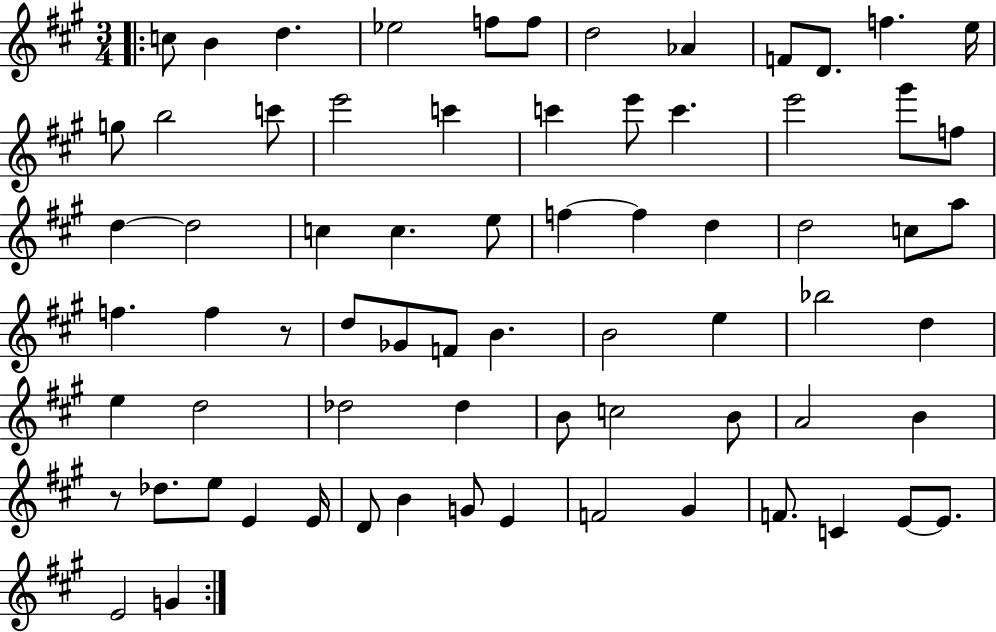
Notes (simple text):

C5/e B4/q D5/q. Eb5/h F5/e F5/e D5/h Ab4/q F4/e D4/e. F5/q. E5/s G5/e B5/h C6/e E6/h C6/q C6/q E6/e C6/q. E6/h G#6/e F5/e D5/q D5/h C5/q C5/q. E5/e F5/q F5/q D5/q D5/h C5/e A5/e F5/q. F5/q R/e D5/e Gb4/e F4/e B4/q. B4/h E5/q Bb5/h D5/q E5/q D5/h Db5/h Db5/q B4/e C5/h B4/e A4/h B4/q R/e Db5/e. E5/e E4/q E4/s D4/e B4/q G4/e E4/q F4/h G#4/q F4/e. C4/q E4/e E4/e. E4/h G4/q